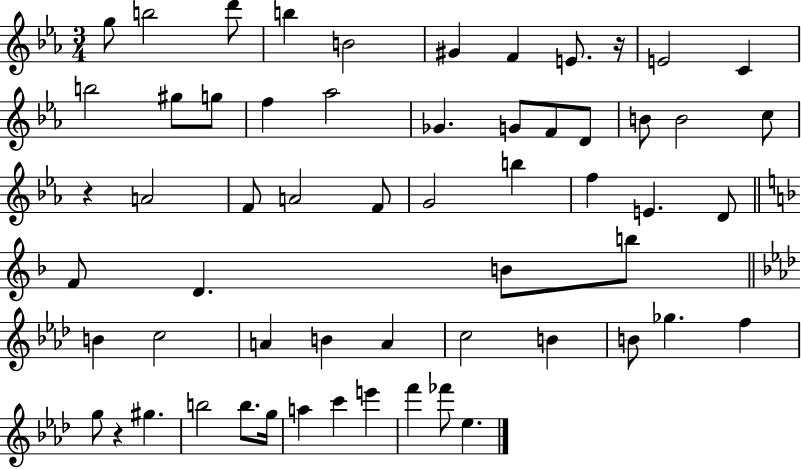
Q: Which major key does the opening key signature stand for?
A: Eb major